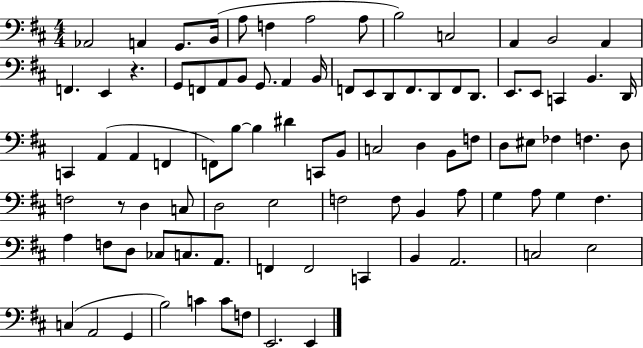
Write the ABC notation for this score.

X:1
T:
M:4/4
L:1/8
K:D clef=bass
_A,,4 =A,,2 G,,3/2 (B,,/2 | A, =F,2 A,4 A, | B,4) =C,4 | A,,2 B,,4 A,,2 |
=F,,3 E,,2 z3 | G,, =F,, A,, B,, G,,3/2 A,,2 B,,/2 | =F,, E,, D,, =F,,3/2 D,, =F,, D,,3/2 | E,,3/2 E,, =C,,2 B,,3 D,,/2 |
=C,,2 (A,,2 A,,2 =F,,2 | =F,,) B,- B,2 ^D2 =C,, B,, | =C,4 D,2 B,, =F, | D, ^E, _F,2 =F,3 D, |
=F,4 z D,2 =C, | D,4 E,4 | =F,4 =F, B,,2 A, | G,2 A, G,2 F,3 |
A,2 =F, D, _C, =C,3/2 A,,3/2 | =F,,2 =F,,4 =C,,2 | B,,2 A,,6 | =C,4 E,4 |
(=C,2 A,,4 G,,2 | B,4) =C2 =C =F, | E,,6 E,,2 |]